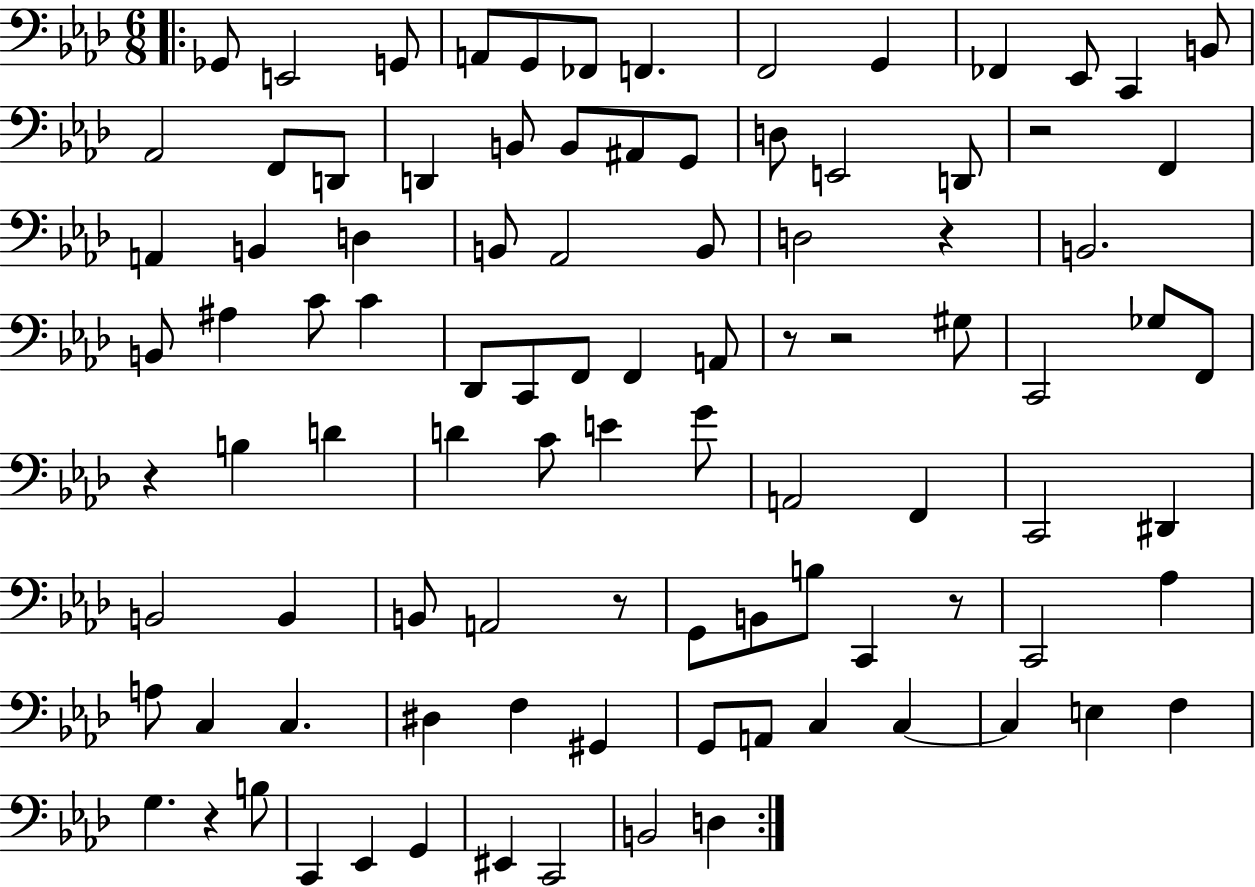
Gb2/e E2/h G2/e A2/e G2/e Fb2/e F2/q. F2/h G2/q Fb2/q Eb2/e C2/q B2/e Ab2/h F2/e D2/e D2/q B2/e B2/e A#2/e G2/e D3/e E2/h D2/e R/h F2/q A2/q B2/q D3/q B2/e Ab2/h B2/e D3/h R/q B2/h. B2/e A#3/q C4/e C4/q Db2/e C2/e F2/e F2/q A2/e R/e R/h G#3/e C2/h Gb3/e F2/e R/q B3/q D4/q D4/q C4/e E4/q G4/e A2/h F2/q C2/h D#2/q B2/h B2/q B2/e A2/h R/e G2/e B2/e B3/e C2/q R/e C2/h Ab3/q A3/e C3/q C3/q. D#3/q F3/q G#2/q G2/e A2/e C3/q C3/q C3/q E3/q F3/q G3/q. R/q B3/e C2/q Eb2/q G2/q E#2/q C2/h B2/h D3/q